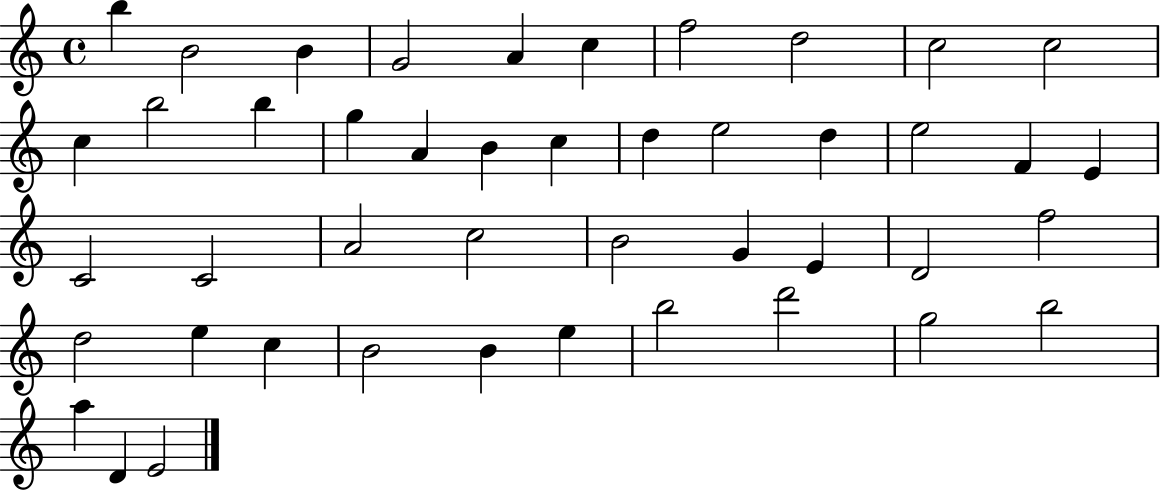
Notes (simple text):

B5/q B4/h B4/q G4/h A4/q C5/q F5/h D5/h C5/h C5/h C5/q B5/h B5/q G5/q A4/q B4/q C5/q D5/q E5/h D5/q E5/h F4/q E4/q C4/h C4/h A4/h C5/h B4/h G4/q E4/q D4/h F5/h D5/h E5/q C5/q B4/h B4/q E5/q B5/h D6/h G5/h B5/h A5/q D4/q E4/h